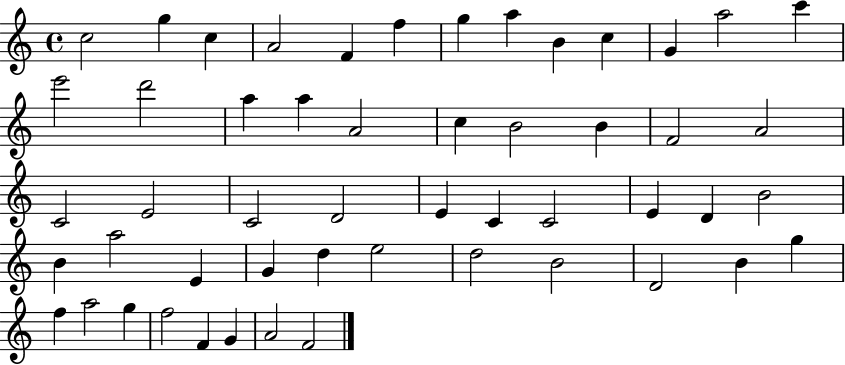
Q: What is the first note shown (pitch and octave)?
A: C5